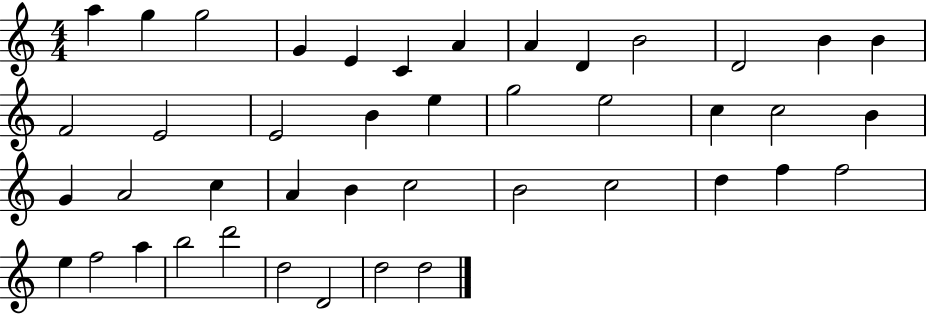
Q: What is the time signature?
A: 4/4